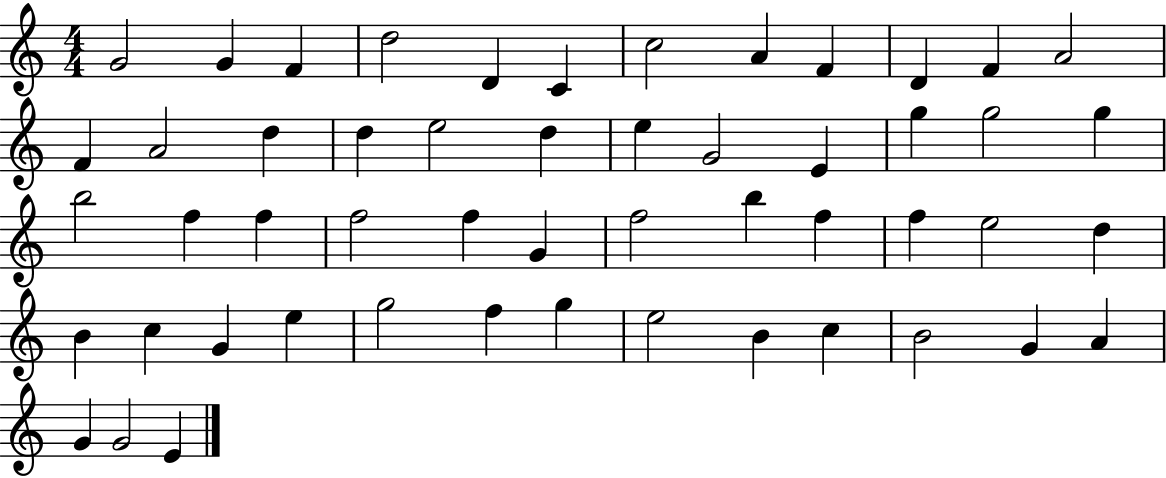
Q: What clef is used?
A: treble